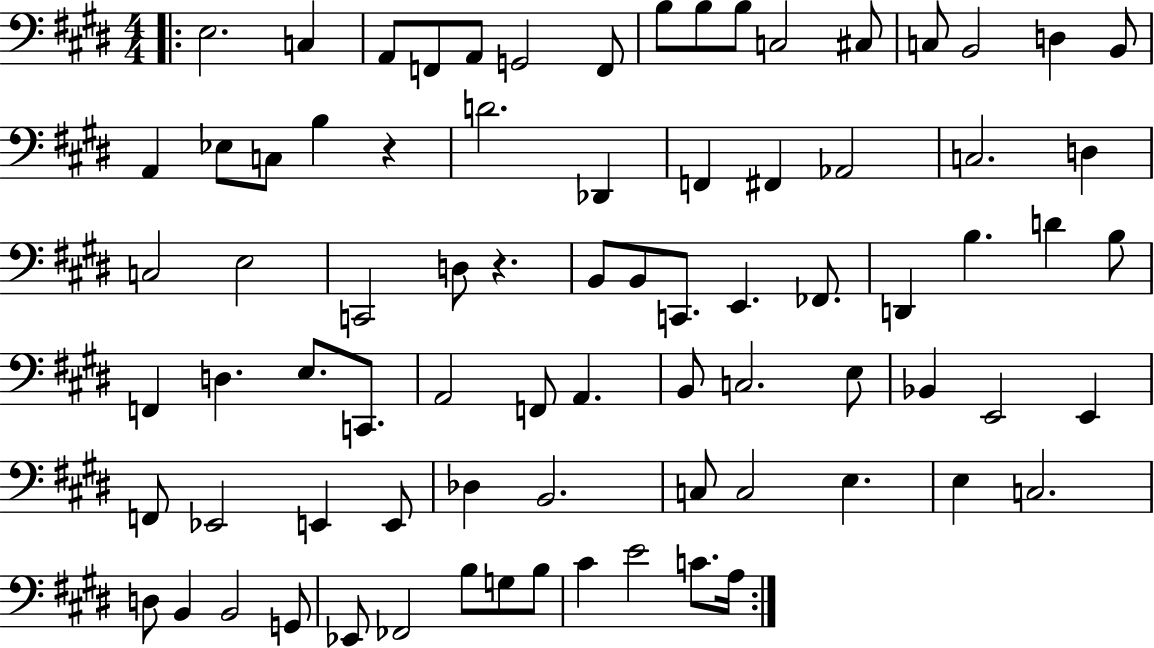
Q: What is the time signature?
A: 4/4